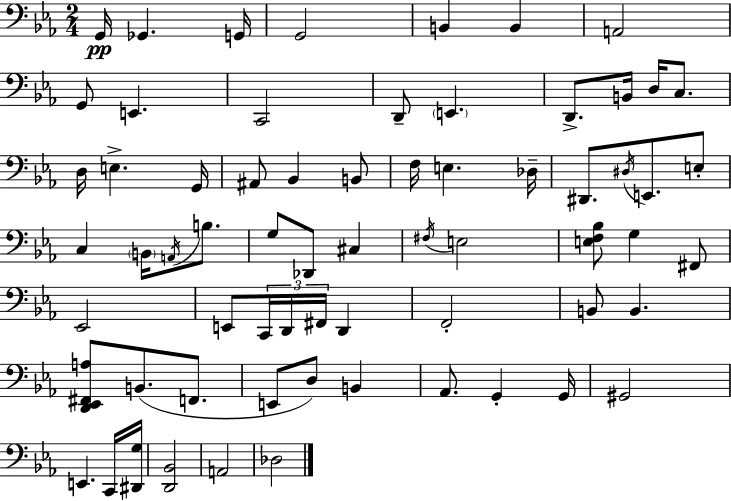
G2/s Gb2/q. G2/s G2/h B2/q B2/q A2/h G2/e E2/q. C2/h D2/e E2/q. D2/e. B2/s D3/s C3/e. D3/s E3/q. G2/s A#2/e Bb2/q B2/e F3/s E3/q. Db3/s D#2/e. {D#3/s} E2/e. E3/e C3/q B2/s {A2/s} B3/e. G3/e Db2/e C#3/q {F#3/s} E3/h [E3,F3,Bb3]/e G3/q F#2/e Eb2/h E2/e 3(C2/s D2/s F#2/s) D2/q F2/h B2/e B2/q. [D2,Eb2,F#2,A3]/e B2/e. F2/e. E2/e D3/e B2/q Ab2/e. G2/q G2/s G#2/h E2/q. C2/s [D#2,G3]/s [D2,Bb2]/h A2/h Db3/h